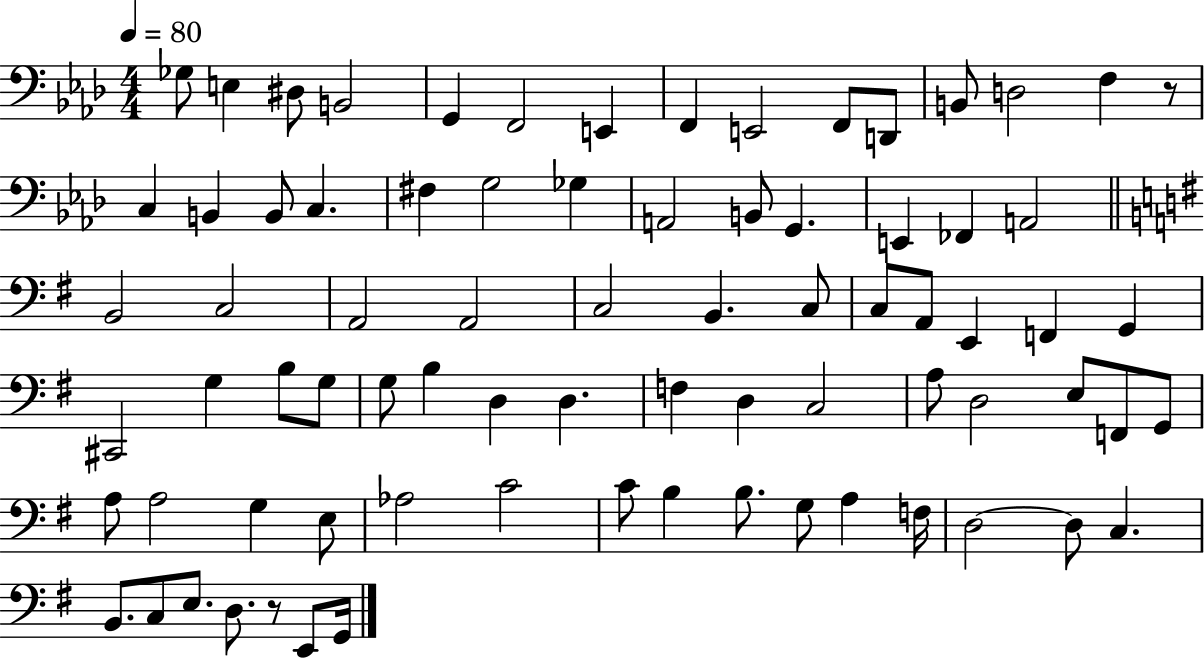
X:1
T:
M:4/4
L:1/8
Q:1/4=80
K:Ab clef=bass
_G, =E,2 ^D, =B,,4 | G,,2 F,,4 =E,,2 | F,,2 =E,,4 F,, =D,, | =B,, =D,4 F,2 z |
C,2 =B,,2 =B,, C,3 | ^F,2 G,4 _G,2 | =A,,4 =B,, G,,3 | =E,,2 _F,,2 =A,,4 ||
K:G clef=bass
B,,4 C,4 | A,,4 A,,4 | C,4 B,,3 C, | C, A,, E,,2 =F,,2 G,,2 |
^C,,4 G,2 B, G, | G, B,2 D,2 D,3 | =F,2 D,2 C,4 | A, D,4 E, =F,, G,, |
A, A,4 G,2 E, | _A,4 C4 | C B,2 B,3/2 G, A,2 =F,/2 | D,4- D, C,3 |
B,,3/2 C, E,3/2 D,3/2 z E,, G,,/2 |]